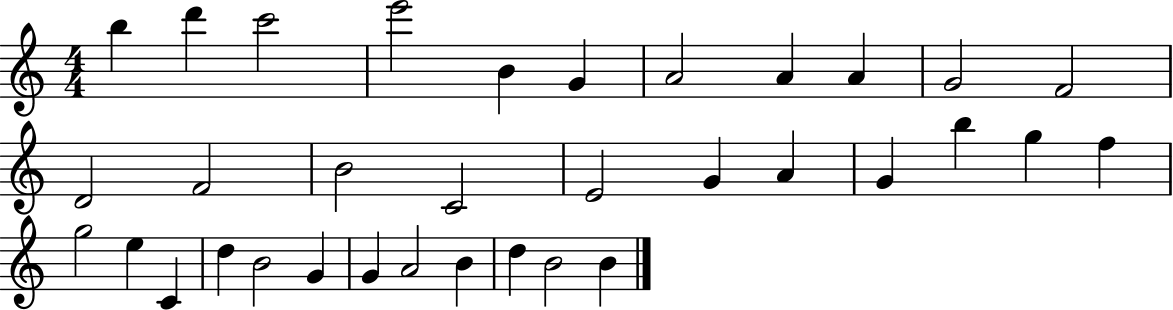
X:1
T:
M:4/4
L:1/8
K:C
b2 d'2 c'4 | e'4 B2 G2 | A4 A2 A2 | G4 F4 |
D4 F4 | B4 C4 | E4 G2 A2 | G2 b2 g2 f2 |
g4 e2 C2 | d2 B4 G2 | G2 A4 B2 | d2 B4 B2 |]